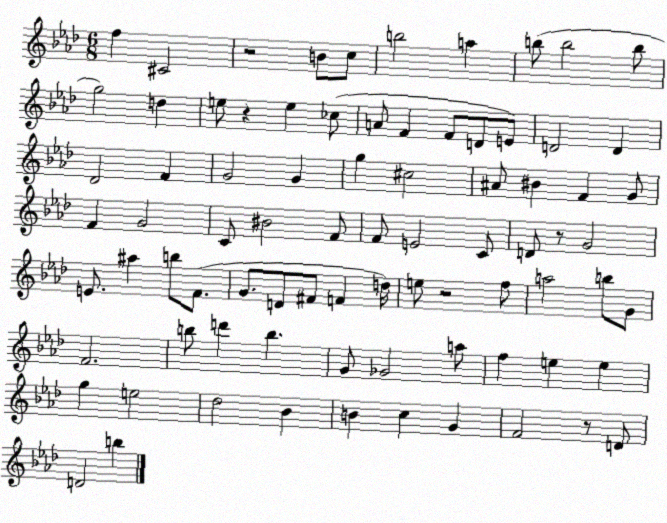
X:1
T:
M:6/8
L:1/8
K:Ab
f2 ^C4 | z4 =B c | =b4 =a2 | (=b =b4 =b |
g4) =d2 | =e z2 =e2 (_c | =A F2 F =D =E) | =D4 =D2 |
D4 F2 | G4 G2 | g2 ^c4 | ^A ^B2 F2 G |
F2 G4 | C ^B4 F | F =E4 C | =D z G4 |
=E3/2 ^a2 =b (F3/2 | G3/2 =D ^F =F2 =d/2) | =e z4 f | =a4 =b G |
F6 | =b =d'2 =b3 | G _G4 =a | f2 =e2 =e2 |
g2 =e4 | d4 B2 | =B2 c2 G2 | F4 z =D |
=D4 =b2 |]